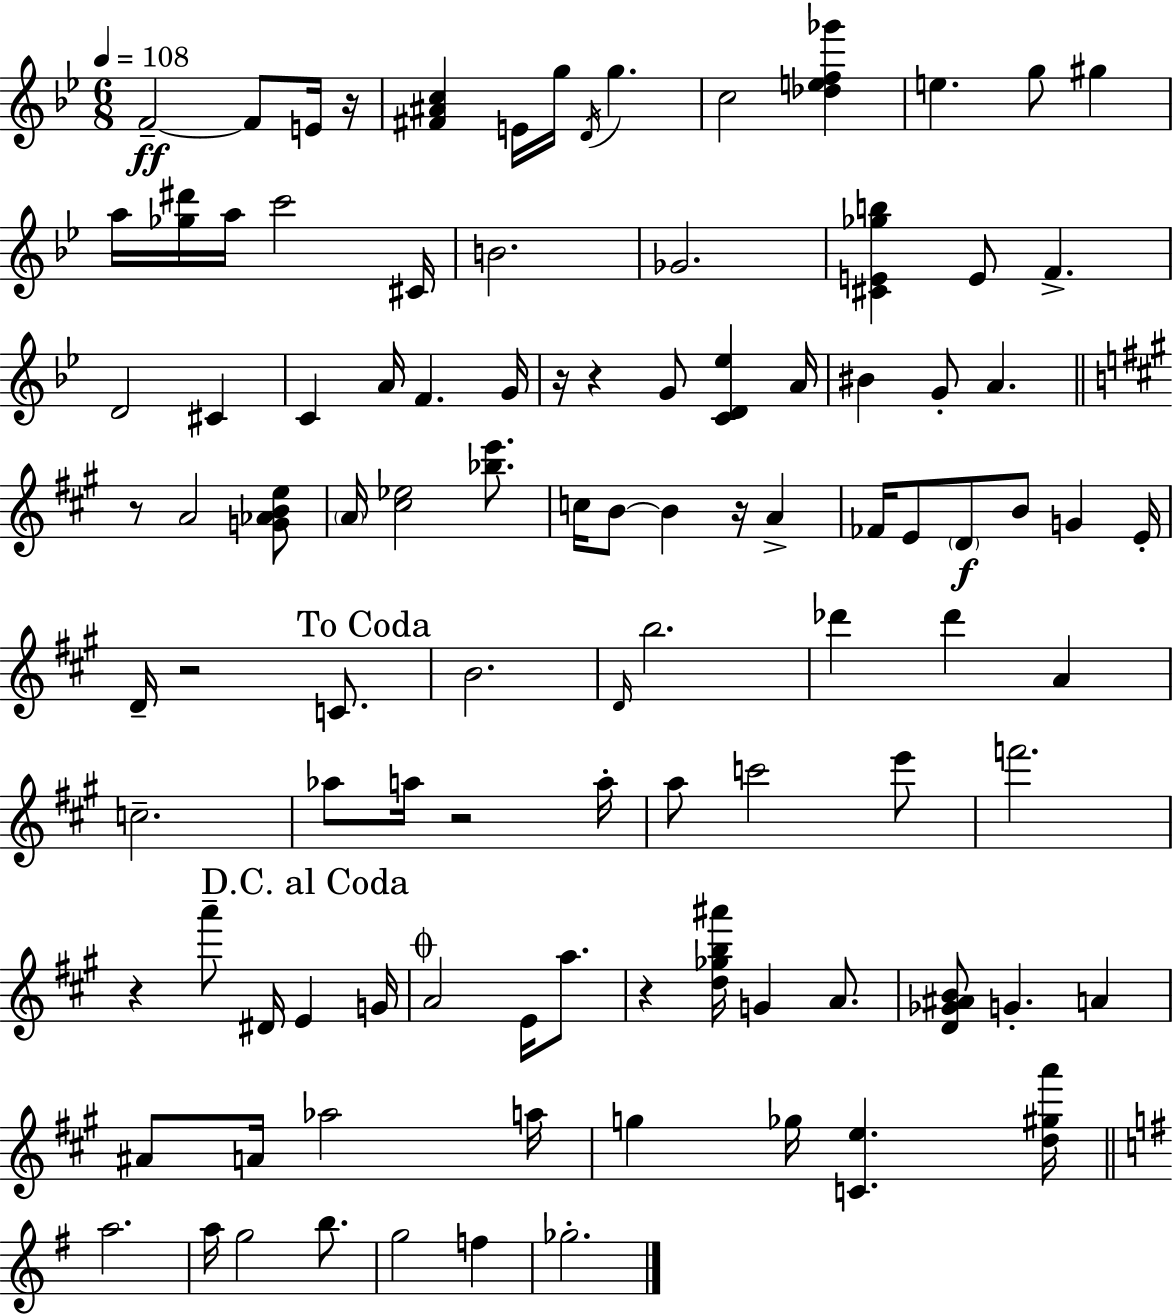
F4/h F4/e E4/s R/s [F#4,A#4,C5]/q E4/s G5/s {D4/s} G5/q. C5/h [Db5,E5,F5,Gb6]/q E5/q. G5/e G#5/q A5/s [Gb5,D#6]/s A5/s C6/h C#4/s B4/h. Gb4/h. [C#4,E4,Gb5,B5]/q E4/e F4/q. D4/h C#4/q C4/q A4/s F4/q. G4/s R/s R/q G4/e [C4,D4,Eb5]/q A4/s B#4/q G4/e A4/q. R/e A4/h [G4,Ab4,B4,E5]/e A4/s [C#5,Eb5]/h [Bb5,E6]/e. C5/s B4/e B4/q R/s A4/q Fb4/s E4/e D4/e B4/e G4/q E4/s D4/s R/h C4/e. B4/h. {D4/s} B5/h. Db6/q Db6/q A4/q C5/h. Ab5/e A5/s R/h A5/s A5/e C6/h E6/e F6/h. R/q A6/e D#4/s E4/q G4/s A4/h E4/s A5/e. R/q [D5,Gb5,B5,A#6]/s G4/q A4/e. [D4,Gb4,A#4,B4]/e G4/q. A4/q A#4/e A4/s Ab5/h A5/s G5/q Gb5/s [C4,E5]/q. [D5,G#5,A6]/s A5/h. A5/s G5/h B5/e. G5/h F5/q Gb5/h.